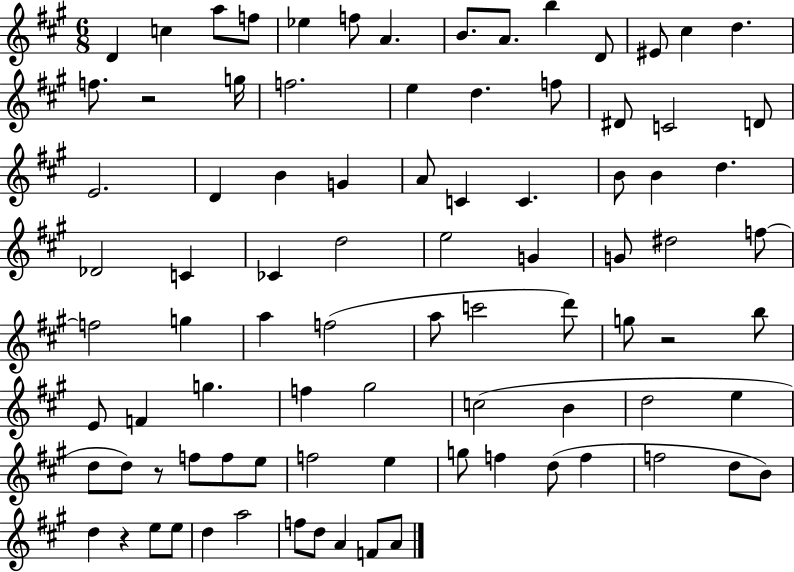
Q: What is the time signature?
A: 6/8